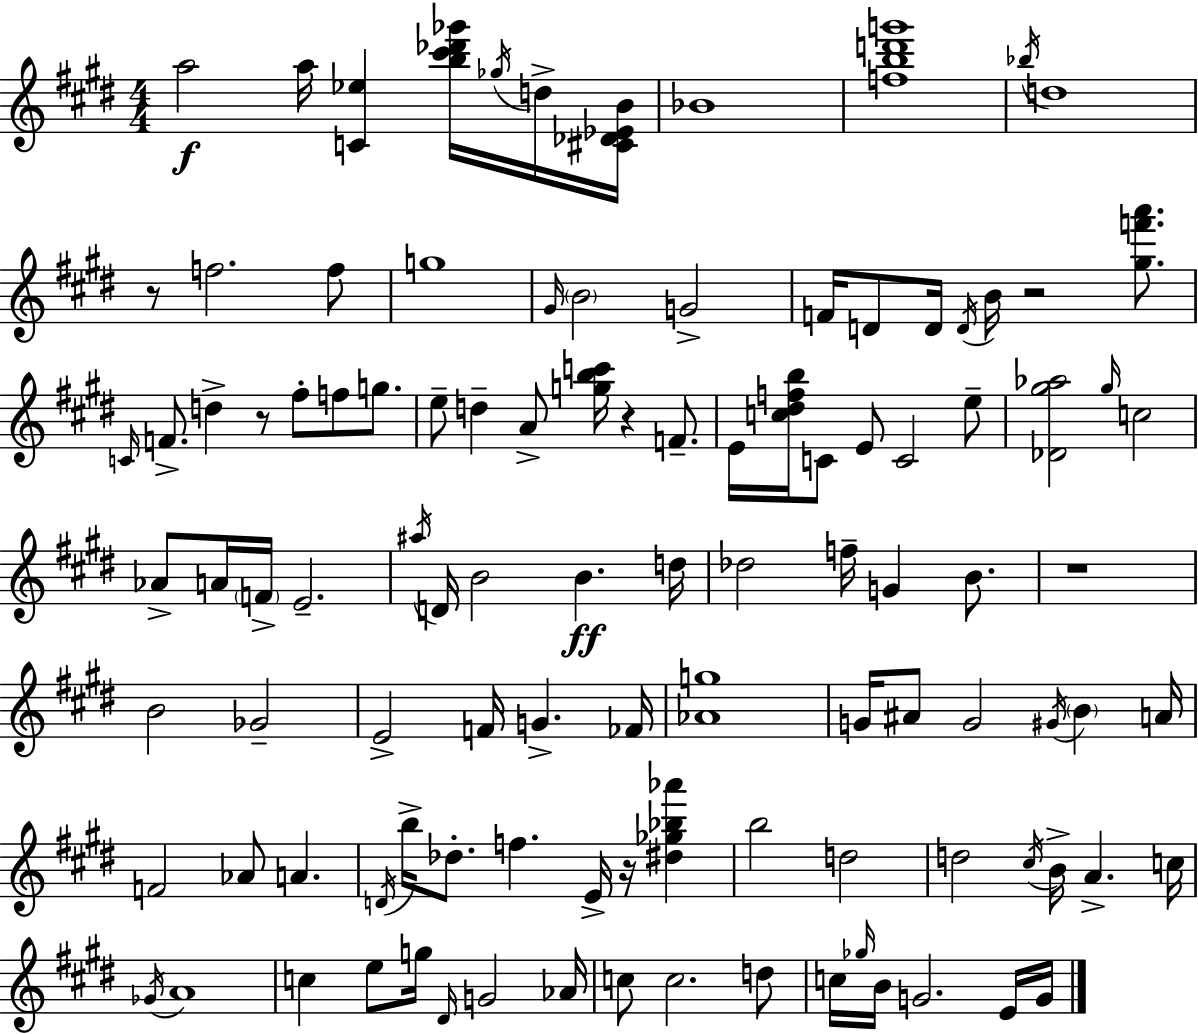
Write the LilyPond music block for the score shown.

{
  \clef treble
  \numericTimeSignature
  \time 4/4
  \key e \major
  a''2\f a''16 <c' ees''>4 <b'' cis''' des''' ges'''>16 \acciaccatura { ges''16 } d''16-> <cis' des' ees' b'>16 | bes'1 | <f'' b'' d''' g'''>1 | \acciaccatura { bes''16 } d''1 | \break r8 f''2. f''8 | g''1 | \grace { gis'16 } \parenthesize b'2 g'2-> | f'16 d'8 d'16 \acciaccatura { d'16 } b'16 r2 <gis'' f''' a'''>8. | \break \grace { c'16 } f'8.-> d''4-> r8 fis''8-. f''8 g''8. | e''8-- d''4-- a'8-> <g'' b'' c'''>16 r4 f'8.-- | e'16 <c'' dis'' f'' b''>16 c'8 e'8 c'2 e''8-- | <des' gis'' aes''>2 \grace { gis''16 } c''2 | \break aes'8-> a'16 \parenthesize f'16-> e'2.-- | \acciaccatura { ais''16 } d'16 b'2 b'4.\ff d''16 | des''2 f''16-- g'4 b'8. | r1 | \break b'2 ges'2-- | e'2-> f'16 g'4.-> fes'16 | <aes' g''>1 | g'16 ais'8 g'2 \acciaccatura { gis'16 } \parenthesize b'4 a'16 | \break f'2 aes'8 a'4. | \acciaccatura { d'16 } b''16-> des''8.-. f''4. e'16-> r16 <dis'' ges'' bes'' aes'''>4 | b''2 d''2 | d''2 \acciaccatura { cis''16 } b'16-> a'4.-> c''16 | \break \acciaccatura { ges'16 } a'1 | c''4 e''8 g''16 \grace { dis'16 } g'2 aes'16 | c''8 c''2. d''8 | c''16 \grace { ges''16 } b'16 g'2. e'16 g'16 | \break \bar "|."
}